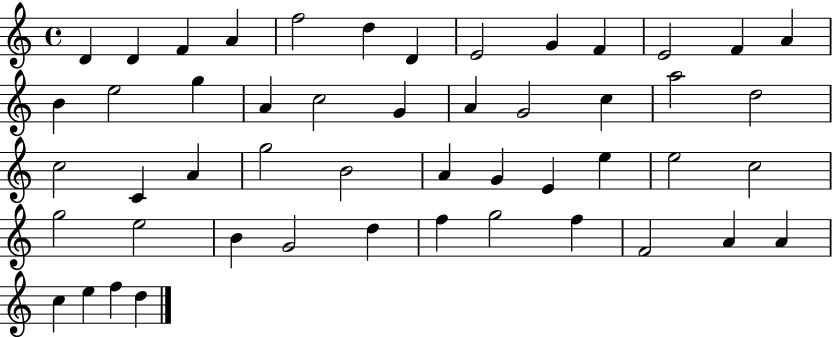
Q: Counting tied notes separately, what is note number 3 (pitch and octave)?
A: F4